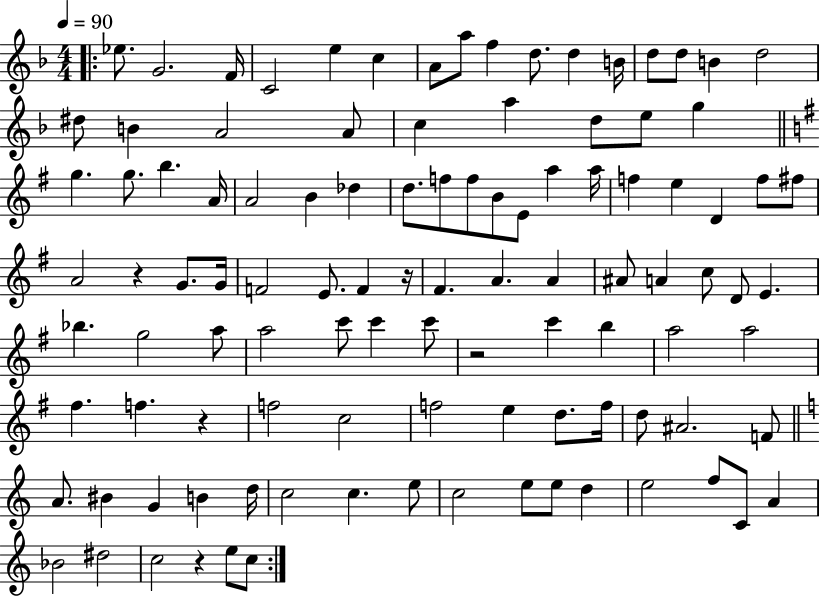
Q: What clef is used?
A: treble